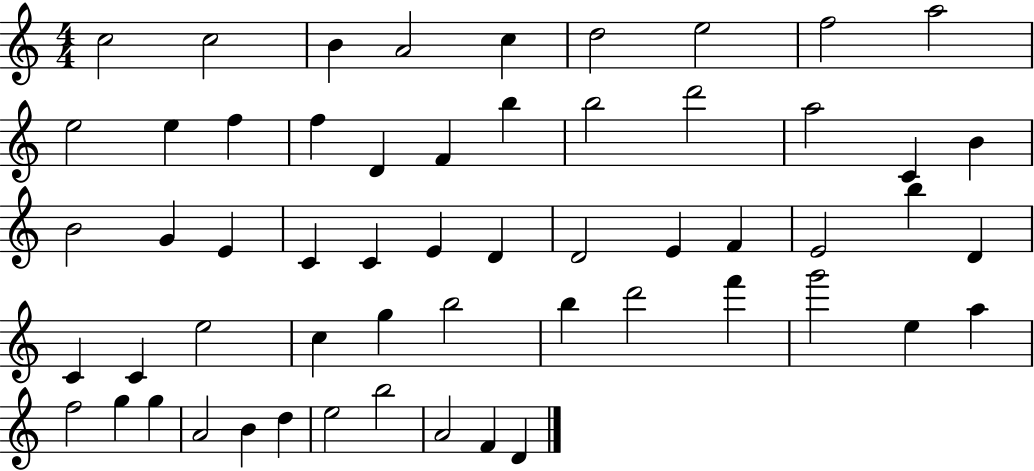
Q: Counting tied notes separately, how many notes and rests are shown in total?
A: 57